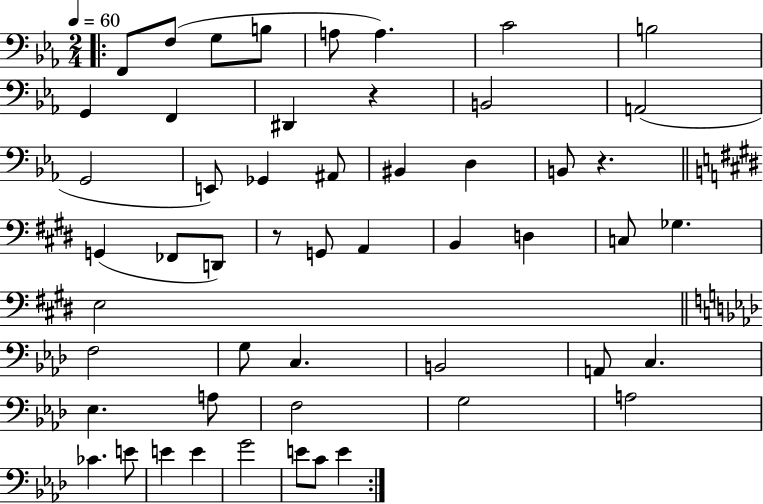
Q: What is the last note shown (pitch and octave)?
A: E4